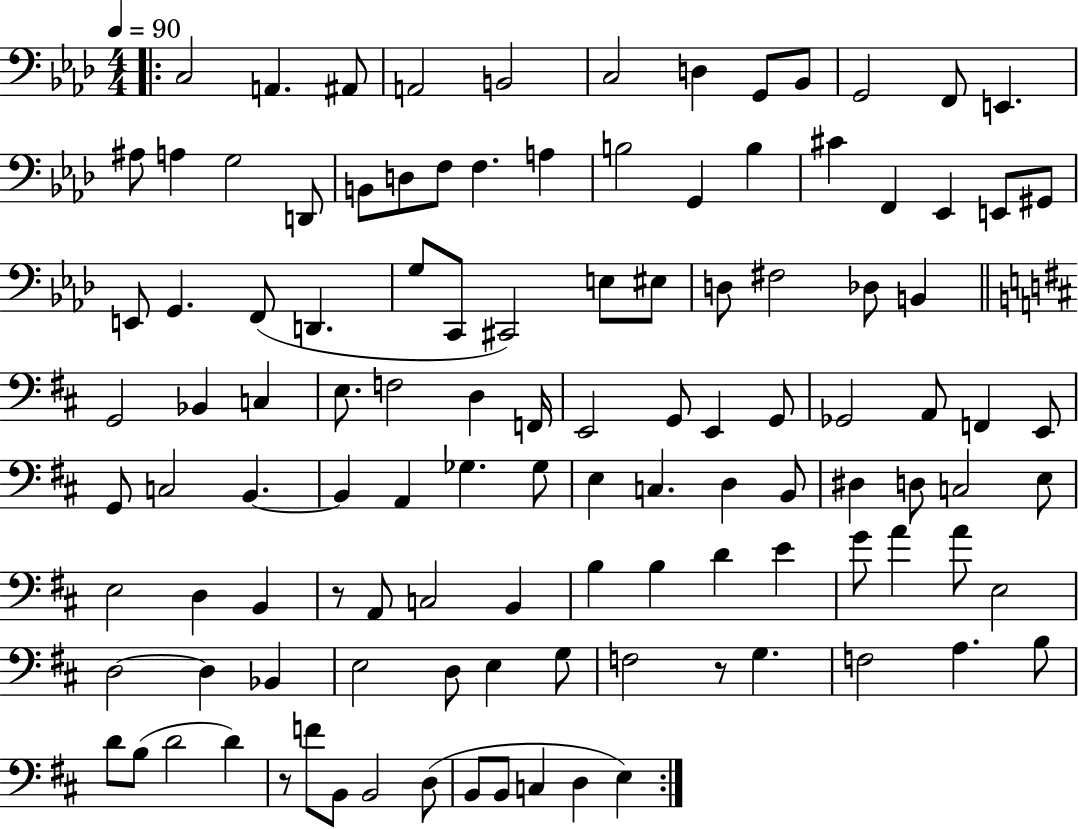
{
  \clef bass
  \numericTimeSignature
  \time 4/4
  \key aes \major
  \tempo 4 = 90
  \repeat volta 2 { \bar ".|:" c2 a,4. ais,8 | a,2 b,2 | c2 d4 g,8 bes,8 | g,2 f,8 e,4. | \break ais8 a4 g2 d,8 | b,8 d8 f8 f4. a4 | b2 g,4 b4 | cis'4 f,4 ees,4 e,8 gis,8 | \break e,8 g,4. f,8( d,4. | g8 c,8 cis,2) e8 eis8 | d8 fis2 des8 b,4 | \bar "||" \break \key d \major g,2 bes,4 c4 | e8. f2 d4 f,16 | e,2 g,8 e,4 g,8 | ges,2 a,8 f,4 e,8 | \break g,8 c2 b,4.~ | b,4 a,4 ges4. ges8 | e4 c4. d4 b,8 | dis4 d8 c2 e8 | \break e2 d4 b,4 | r8 a,8 c2 b,4 | b4 b4 d'4 e'4 | g'8 a'4 a'8 e2 | \break d2~ d4 bes,4 | e2 d8 e4 g8 | f2 r8 g4. | f2 a4. b8 | \break d'8 b8( d'2 d'4) | r8 f'8 b,8 b,2 d8( | b,8 b,8 c4 d4 e4) | }
}